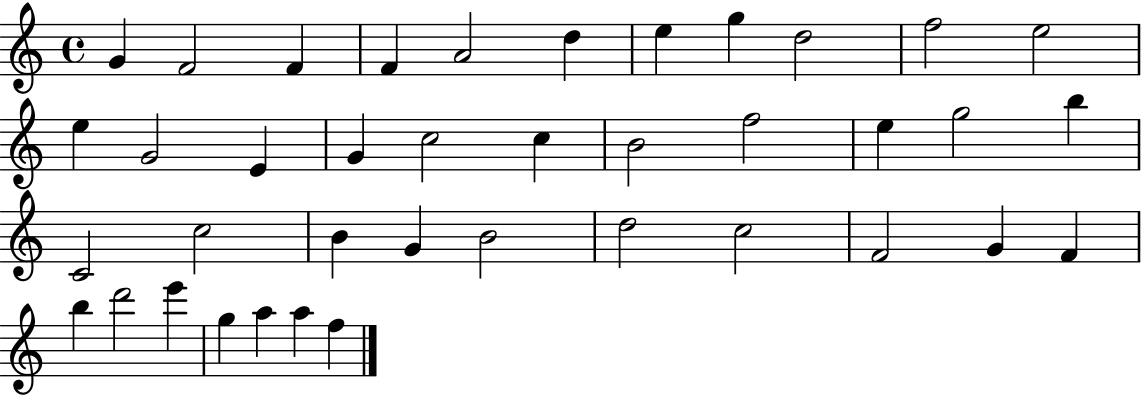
X:1
T:
M:C
L:1/8
K:C
G2 F4 F2 | F2 A4 d2 | e2 g2 d4 | f4 e4 |
e2 G4 E2 | G2 c4 c2 | B4 f4 | e2 g4 b2 |
C4 c4 | B2 G2 B4 | d4 c4 | F4 G2 F2 |
b2 d'4 e'2 | g2 a2 a2 f2 |]